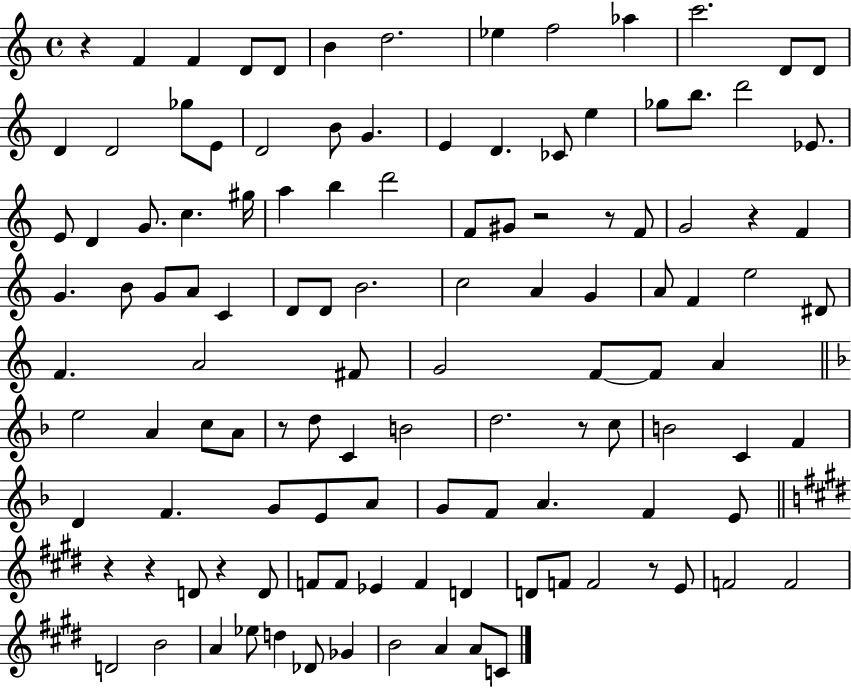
{
  \clef treble
  \time 4/4
  \defaultTimeSignature
  \key c \major
  r4 f'4 f'4 d'8 d'8 | b'4 d''2. | ees''4 f''2 aes''4 | c'''2. d'8 d'8 | \break d'4 d'2 ges''8 e'8 | d'2 b'8 g'4. | e'4 d'4. ces'8 e''4 | ges''8 b''8. d'''2 ees'8. | \break e'8 d'4 g'8. c''4. gis''16 | a''4 b''4 d'''2 | f'8 gis'8 r2 r8 f'8 | g'2 r4 f'4 | \break g'4. b'8 g'8 a'8 c'4 | d'8 d'8 b'2. | c''2 a'4 g'4 | a'8 f'4 e''2 dis'8 | \break f'4. a'2 fis'8 | g'2 f'8~ f'8 a'4 | \bar "||" \break \key f \major e''2 a'4 c''8 a'8 | r8 d''8 c'4 b'2 | d''2. r8 c''8 | b'2 c'4 f'4 | \break d'4 f'4. g'8 e'8 a'8 | g'8 f'8 a'4. f'4 e'8 | \bar "||" \break \key e \major r4 r4 d'8 r4 d'8 | f'8 f'8 ees'4 f'4 d'4 | d'8 f'8 f'2 r8 e'8 | f'2 f'2 | \break d'2 b'2 | a'4 ees''8 d''4 des'8 ges'4 | b'2 a'4 a'8 c'8 | \bar "|."
}